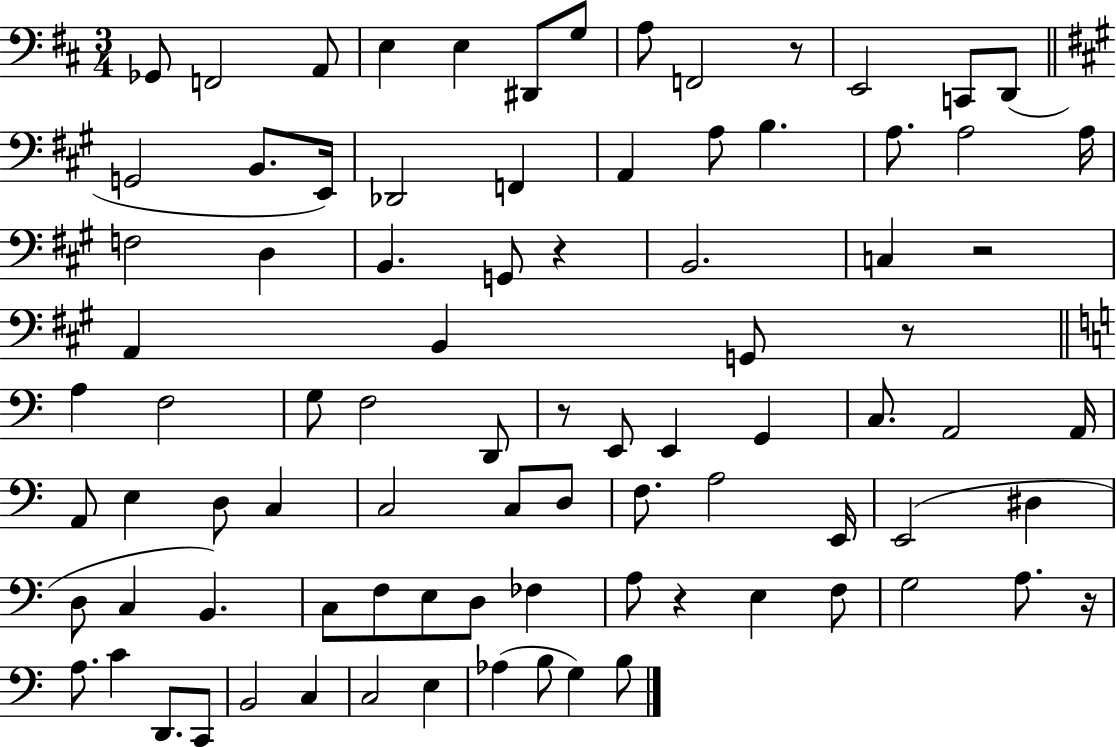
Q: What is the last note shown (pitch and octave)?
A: B3